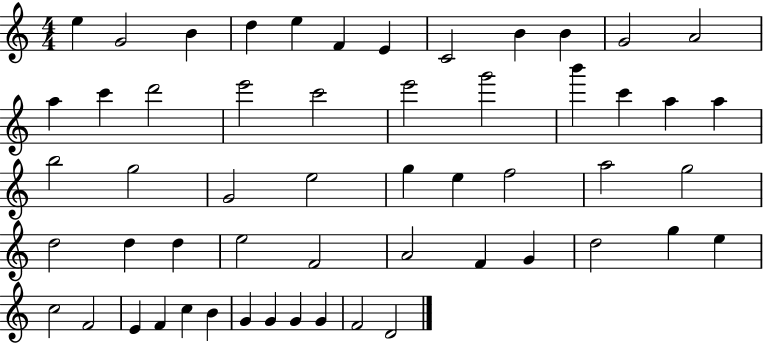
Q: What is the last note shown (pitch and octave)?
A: D4